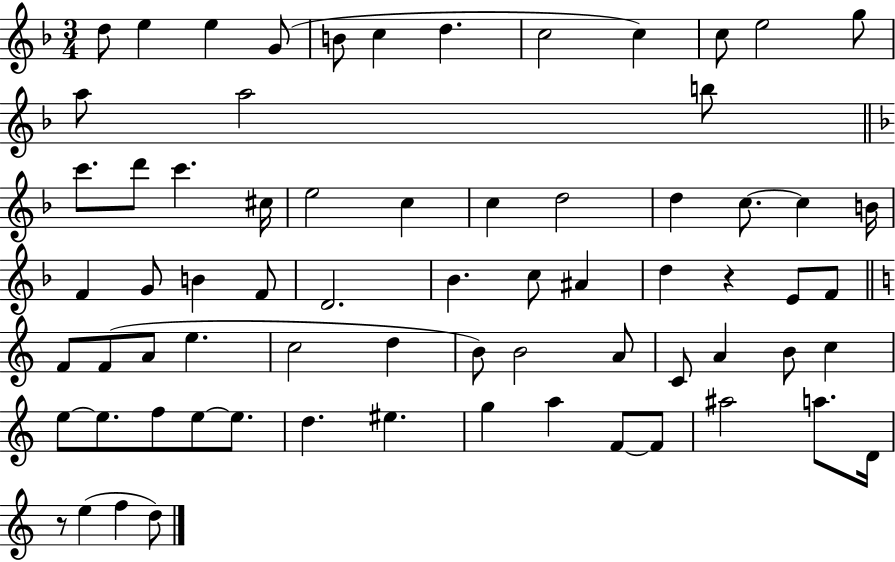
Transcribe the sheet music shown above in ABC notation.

X:1
T:
M:3/4
L:1/8
K:F
d e2 e2 (G | =B c2 d3 | c4 c2) | c e4 g |
a a4 =b ||
K:F
c'3/2 d' c'3 ^c/2 | e4 c2 | c2 d4 | d2 c3/2- c2 =B/2 |
F2 G =B2 F | D6 | B3 c ^A2 | d2 z2 E F ||
K:C
F (F A e3 | c4 d2 | B) B4 A | C A2 B c2 |
e- e3/2 f e- e3/2 | d3 ^e3 | g2 a2 F- F | ^a4 =a3/2 D/2 |
z (e2 f2 d) |]